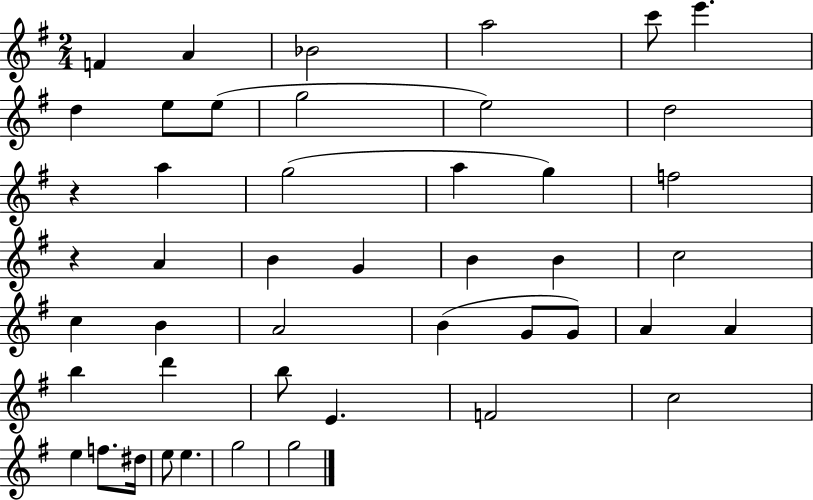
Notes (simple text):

F4/q A4/q Bb4/h A5/h C6/e E6/q. D5/q E5/e E5/e G5/h E5/h D5/h R/q A5/q G5/h A5/q G5/q F5/h R/q A4/q B4/q G4/q B4/q B4/q C5/h C5/q B4/q A4/h B4/q G4/e G4/e A4/q A4/q B5/q D6/q B5/e E4/q. F4/h C5/h E5/q F5/e. D#5/s E5/e E5/q. G5/h G5/h